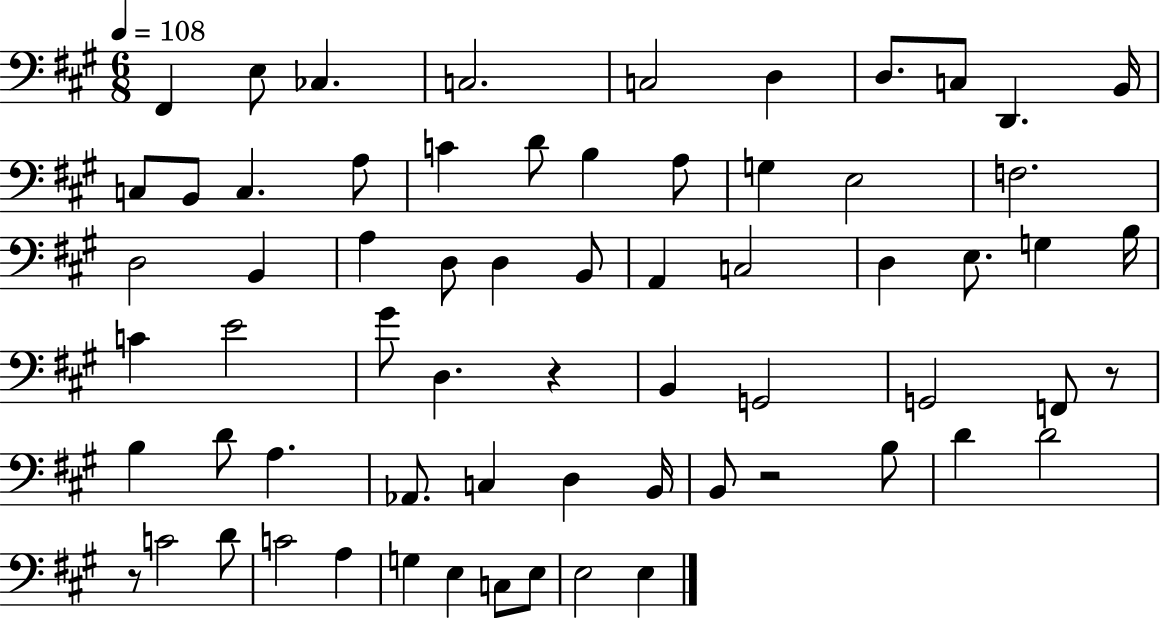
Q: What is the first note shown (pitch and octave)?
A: F#2